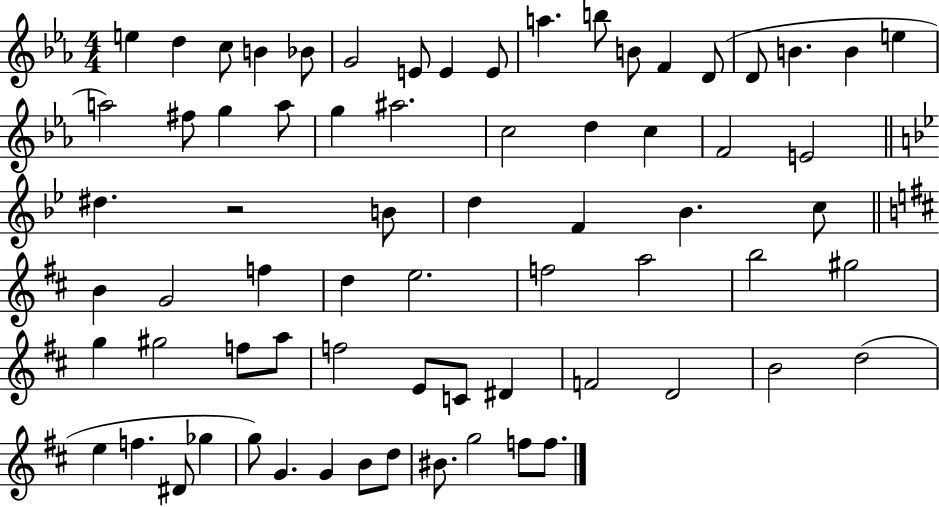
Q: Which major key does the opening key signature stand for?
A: Eb major